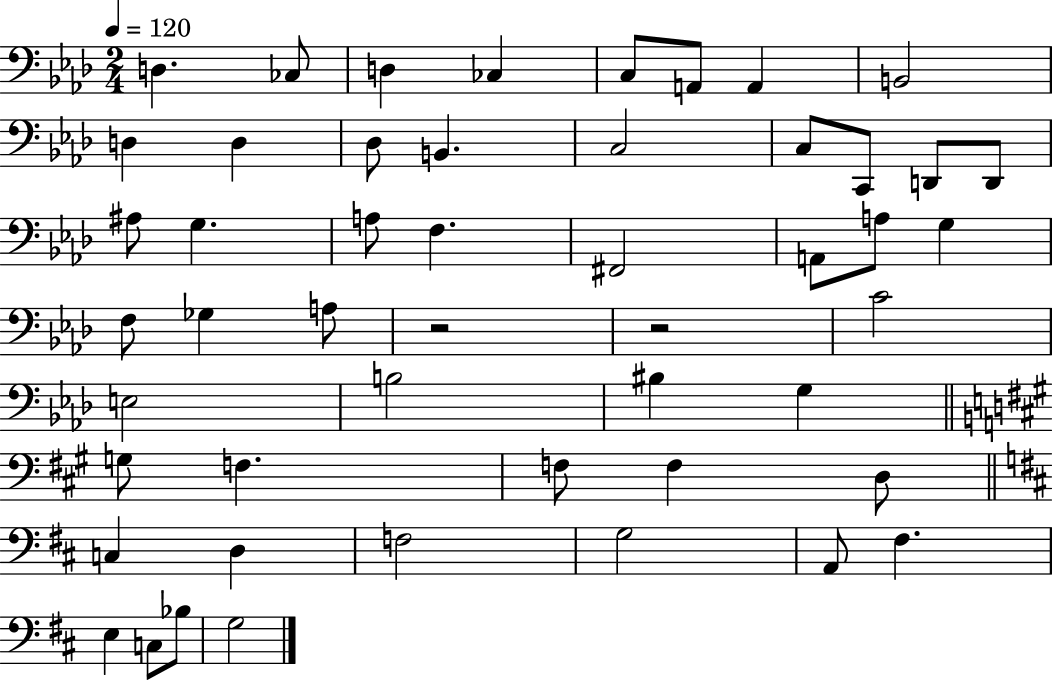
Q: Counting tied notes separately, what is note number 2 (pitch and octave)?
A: Cb3